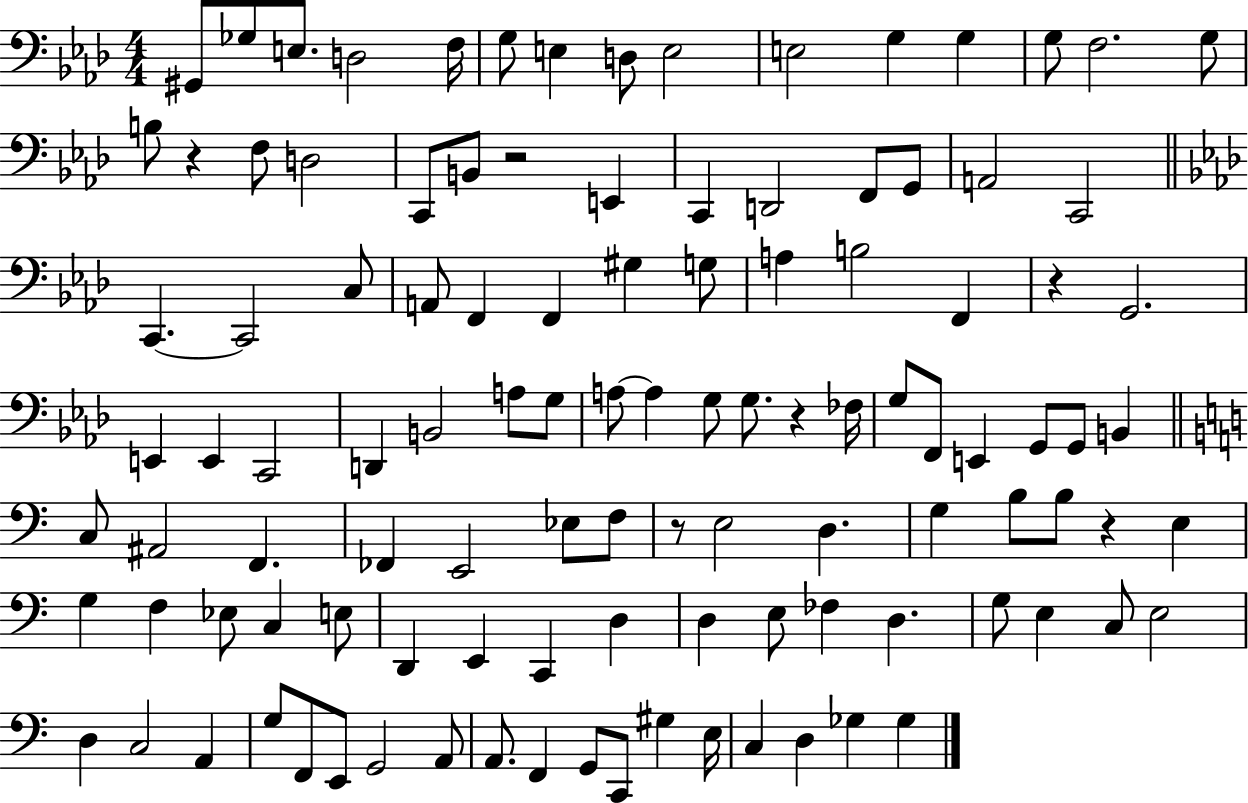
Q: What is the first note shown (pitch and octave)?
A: G#2